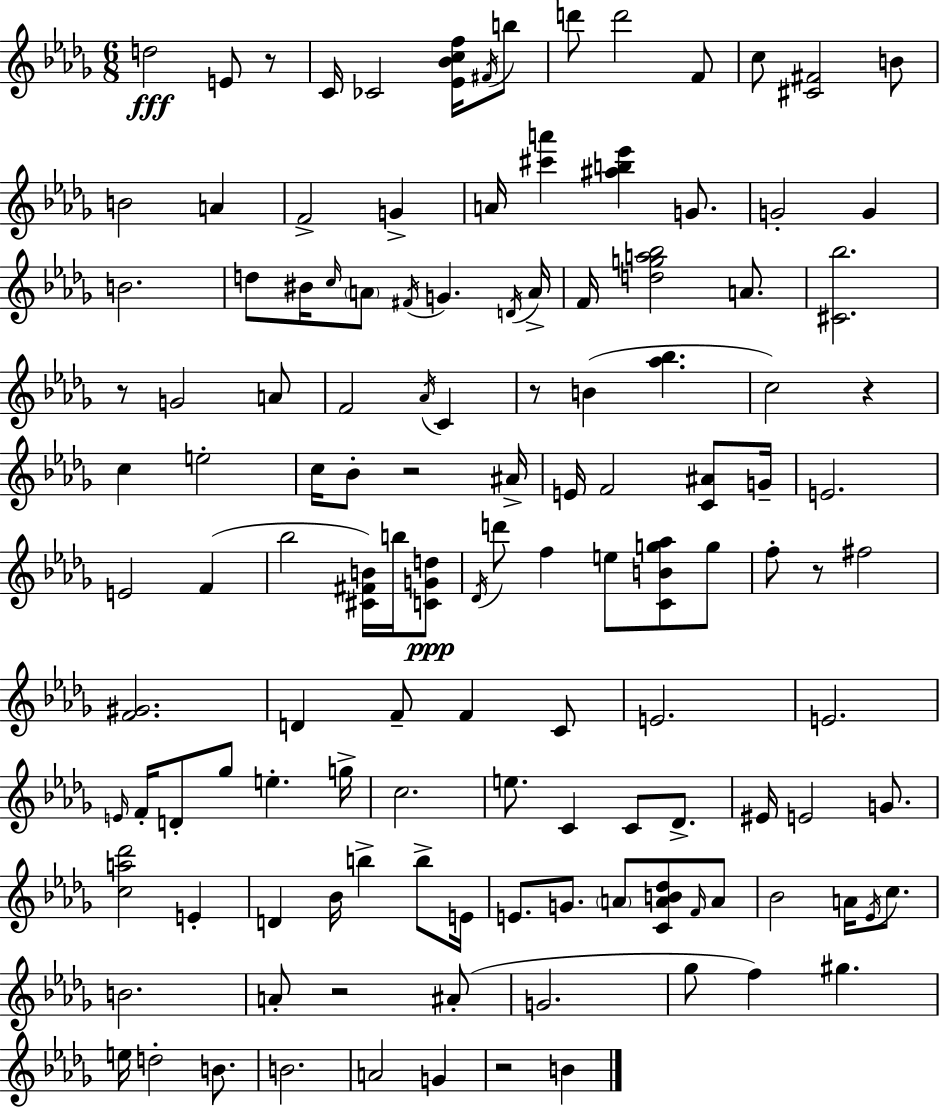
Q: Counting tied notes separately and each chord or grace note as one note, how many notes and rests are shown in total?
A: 128